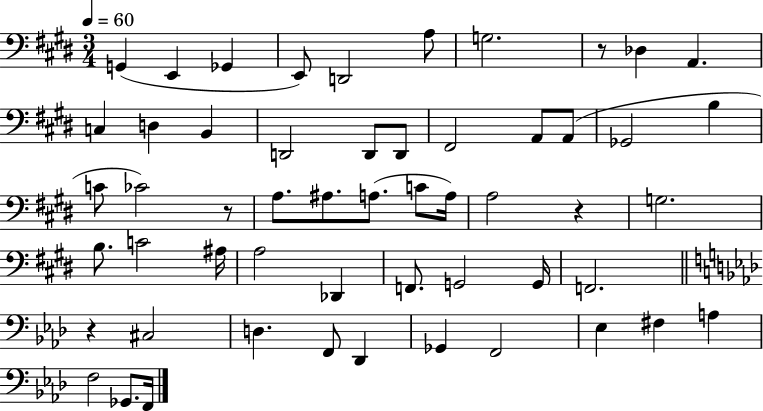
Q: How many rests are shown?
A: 4